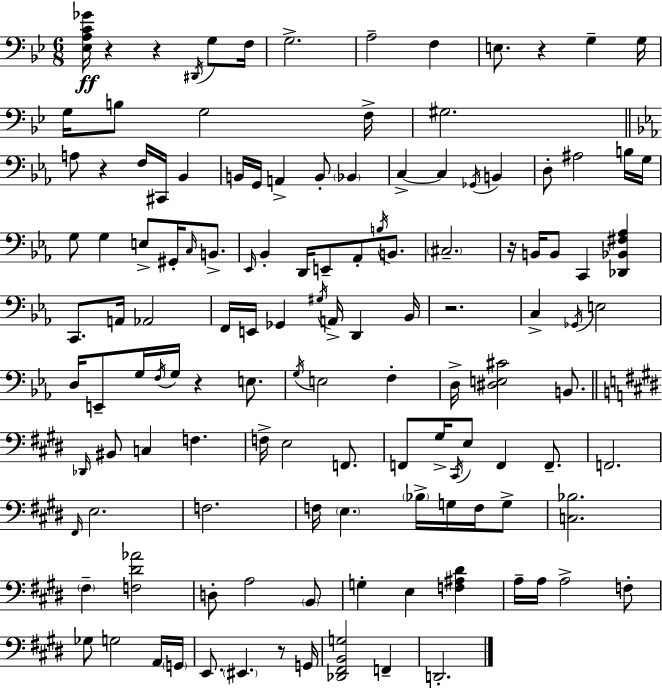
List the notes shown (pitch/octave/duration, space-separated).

[Eb3,A3,C4,Gb4]/s R/q R/q {D#2/s} G3/e F3/s G3/h. A3/h F3/q E3/e. R/q G3/q G3/s G3/s B3/e G3/h F3/s G#3/h. A3/e R/q F3/s C#2/s Bb2/q B2/s G2/s A2/q B2/e Bb2/q C3/q C3/q {Gb2/s} B2/q D3/e A#3/h B3/s G3/s G3/e G3/q E3/e G#2/s {C3/s} B2/e. {Eb2/s} Bb2/q D2/s E2/e Ab2/e {B3/s} B2/e. C#3/h. R/s B2/s B2/e C2/q [Db2,Bb2,F#3,Ab3]/q C2/e. A2/s Ab2/h F2/s E2/s Gb2/q {G#3/s} A2/s D2/q Bb2/s R/h. C3/q {Gb2/s} E3/h D3/s E2/e G3/s {F3/s} G3/s R/q E3/e. {G3/s} E3/h F3/q D3/s [D#3,E3,C#4]/h B2/e. {Db2/s} B#2/e C3/q F3/q. F3/s E3/h F2/e. F2/e G#3/s {C#2/s} E3/e F2/q F2/e. F2/h. {F#2/s} E3/h. F3/h. F3/s E3/q. Bb3/s G3/s F3/s G3/e [C3,Bb3]/h. F#3/q [F3,D#4,Ab4]/h D3/e A3/h B2/e G3/q E3/q [F3,A#3,D#4]/q A3/s A3/s A3/h F3/e Gb3/e G3/h A2/s G2/s E2/e. E#2/q. R/e G2/s [Db2,F#2,B2,G3]/h F2/q D2/h.